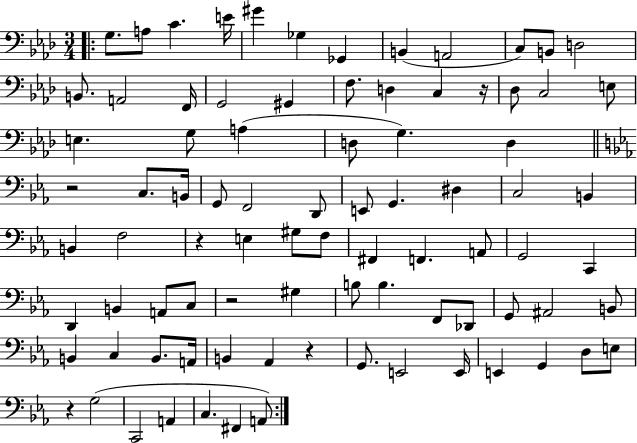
G3/e. A3/e C4/q. E4/s G#4/q Gb3/q Gb2/q B2/q A2/h C3/e B2/e D3/h B2/e. A2/h F2/s G2/h G#2/q F3/e. D3/q C3/q R/s Db3/e C3/h E3/e E3/q. G3/e A3/q D3/e G3/q. D3/q R/h C3/e. B2/s G2/e F2/h D2/e E2/e G2/q. D#3/q C3/h B2/q B2/q F3/h R/q E3/q G#3/e F3/e F#2/q F2/q. A2/e G2/h C2/q D2/q B2/q A2/e C3/e R/h G#3/q B3/e B3/q. F2/e Db2/e G2/e A#2/h B2/e B2/q C3/q B2/e. A2/s B2/q Ab2/q R/q G2/e. E2/h E2/s E2/q G2/q D3/e E3/e R/q G3/h C2/h A2/q C3/q. F#2/q A2/e